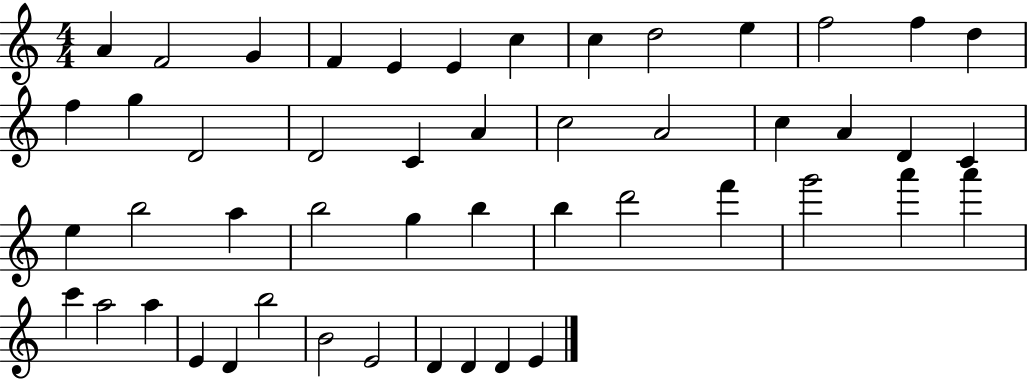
{
  \clef treble
  \numericTimeSignature
  \time 4/4
  \key c \major
  a'4 f'2 g'4 | f'4 e'4 e'4 c''4 | c''4 d''2 e''4 | f''2 f''4 d''4 | \break f''4 g''4 d'2 | d'2 c'4 a'4 | c''2 a'2 | c''4 a'4 d'4 c'4 | \break e''4 b''2 a''4 | b''2 g''4 b''4 | b''4 d'''2 f'''4 | g'''2 a'''4 a'''4 | \break c'''4 a''2 a''4 | e'4 d'4 b''2 | b'2 e'2 | d'4 d'4 d'4 e'4 | \break \bar "|."
}